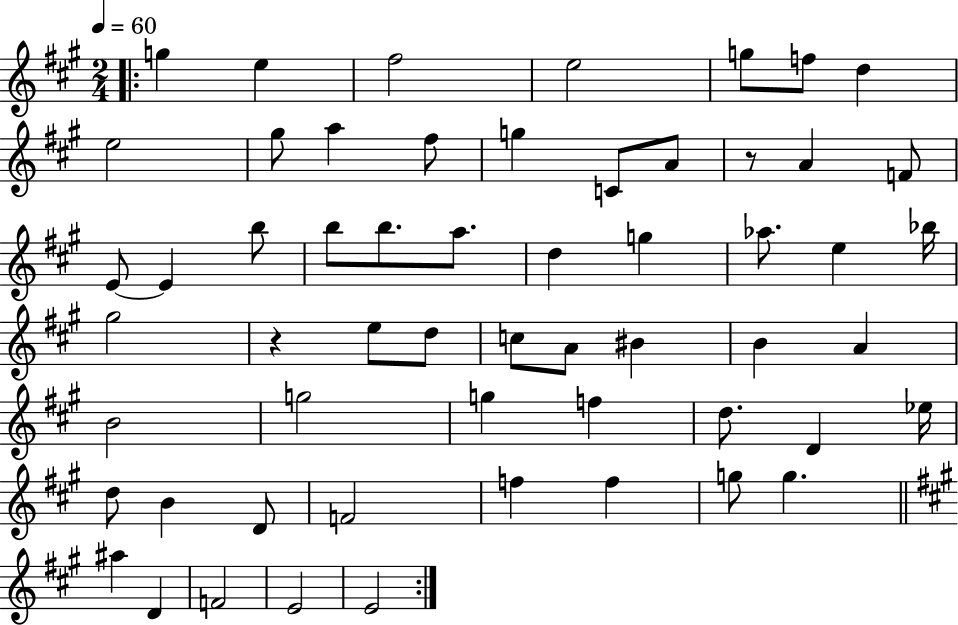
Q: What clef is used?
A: treble